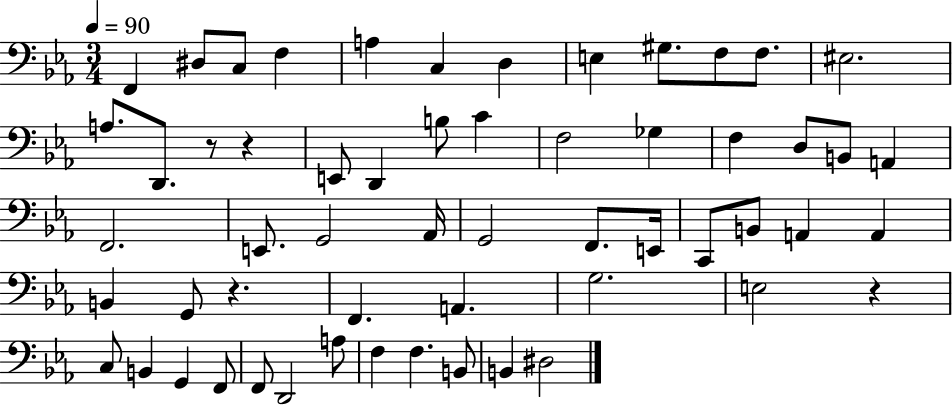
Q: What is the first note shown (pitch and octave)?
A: F2